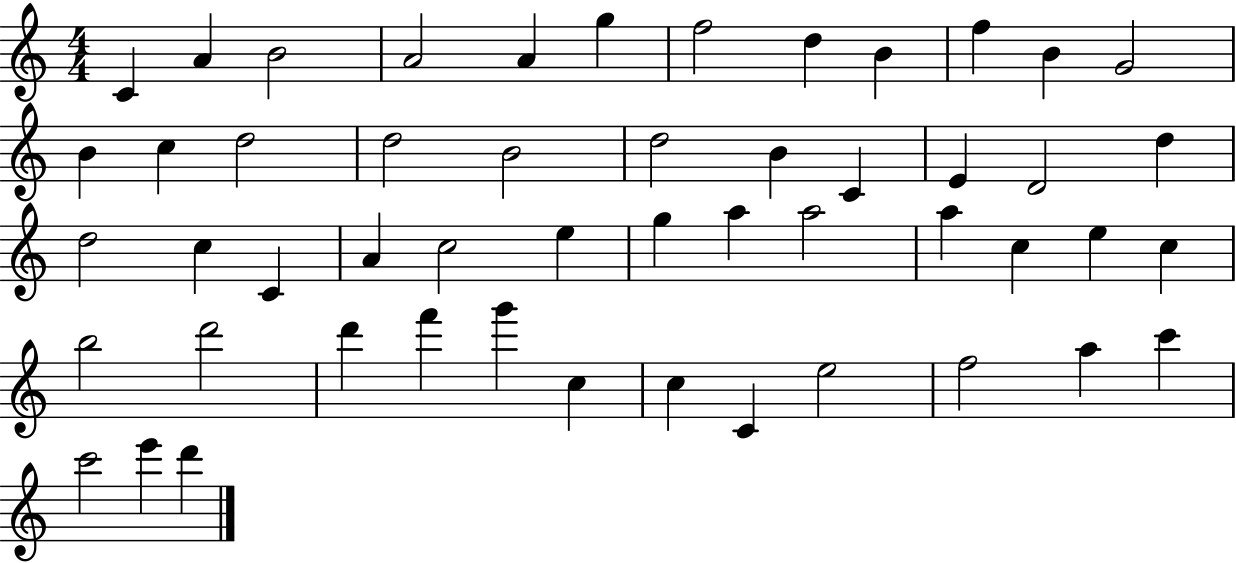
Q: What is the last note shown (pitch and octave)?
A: D6